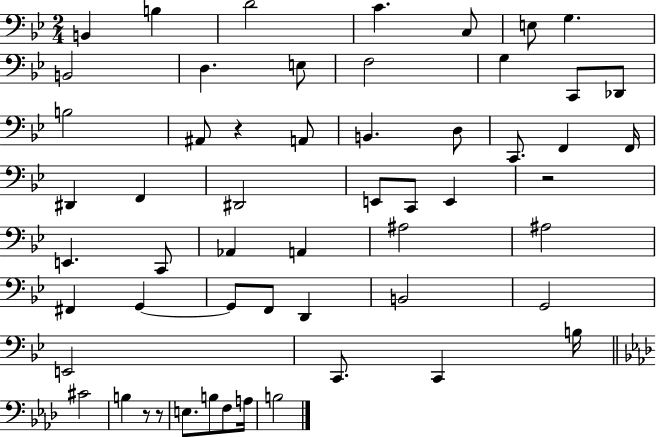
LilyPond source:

{
  \clef bass
  \numericTimeSignature
  \time 2/4
  \key bes \major
  b,4 b4 | d'2 | c'4. c8 | e8 g4. | \break b,2 | d4. e8 | f2 | g4 c,8 des,8 | \break b2 | ais,8 r4 a,8 | b,4. d8 | c,8. f,4 f,16 | \break dis,4 f,4 | dis,2 | e,8 c,8 e,4 | r2 | \break e,4. c,8 | aes,4 a,4 | ais2 | ais2 | \break fis,4 g,4~ | g,8 f,8 d,4 | b,2 | g,2 | \break e,2 | c,8. c,4 b16 | \bar "||" \break \key aes \major cis'2 | b4 r8 r8 | e8. b8 f8 a16 | b2 | \break \bar "|."
}